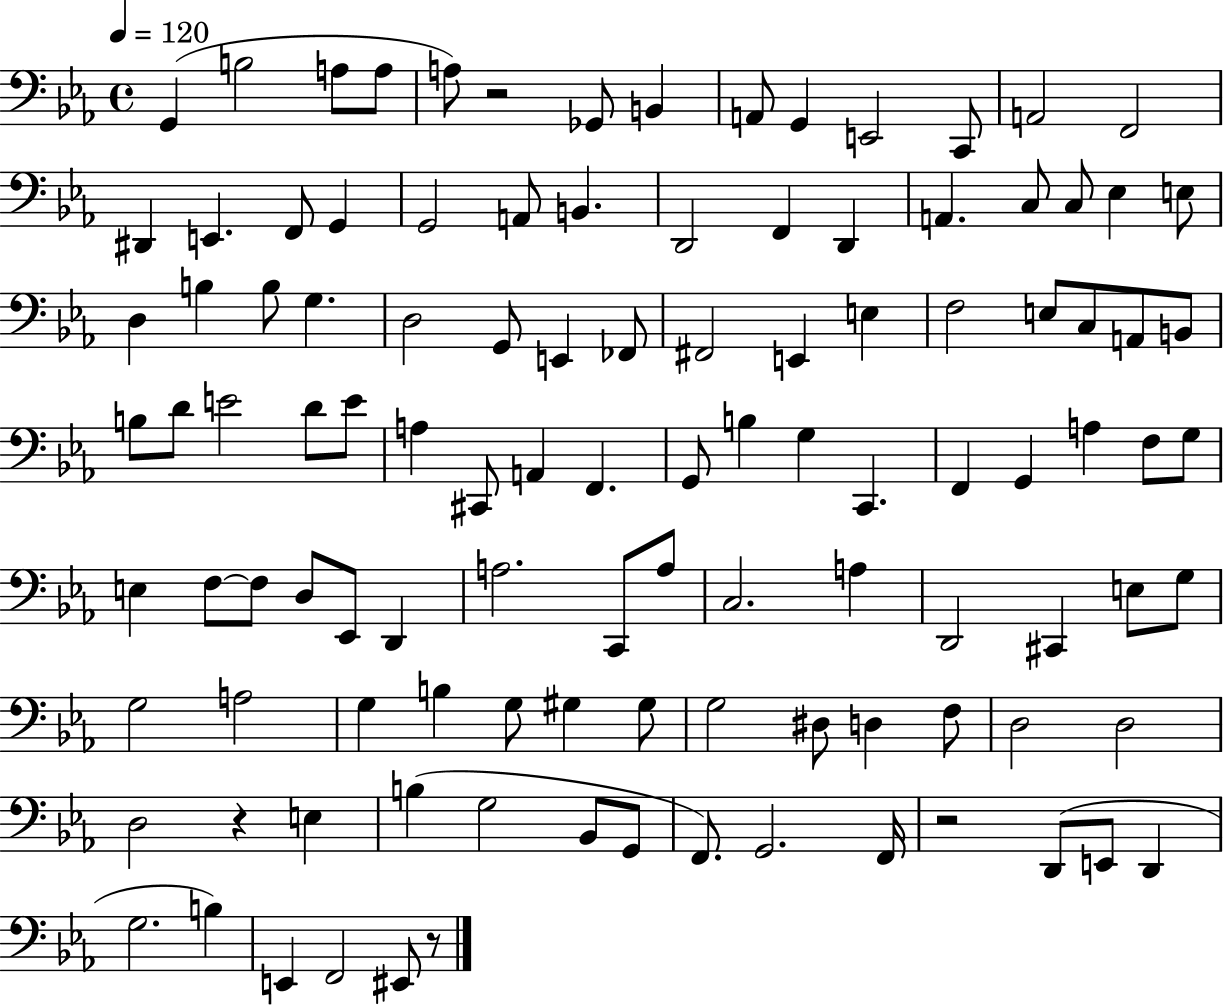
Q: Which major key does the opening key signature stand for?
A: Eb major